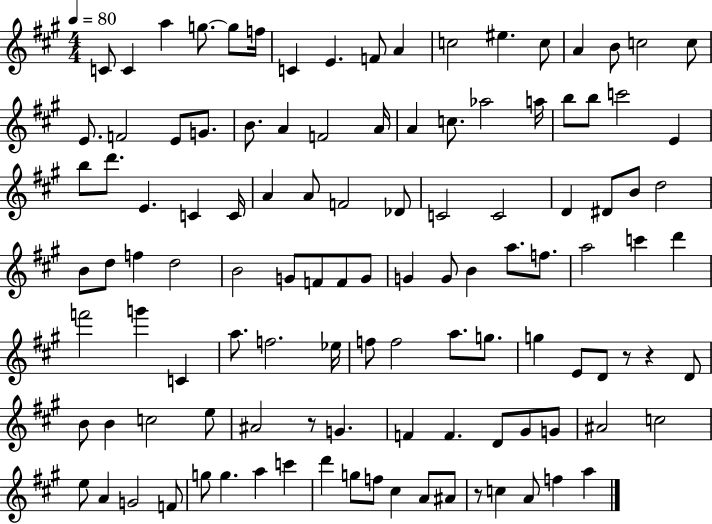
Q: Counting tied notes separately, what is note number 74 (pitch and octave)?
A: A5